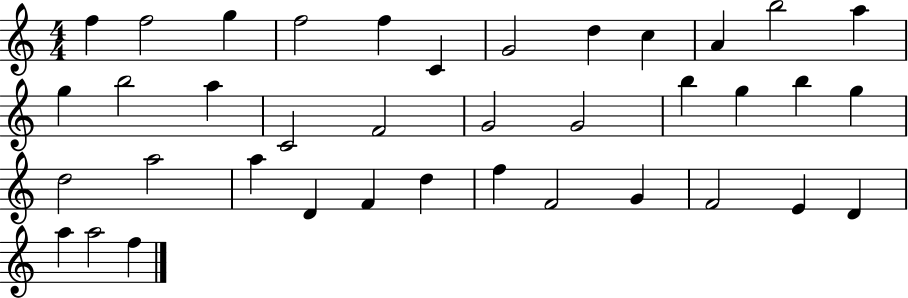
{
  \clef treble
  \numericTimeSignature
  \time 4/4
  \key c \major
  f''4 f''2 g''4 | f''2 f''4 c'4 | g'2 d''4 c''4 | a'4 b''2 a''4 | \break g''4 b''2 a''4 | c'2 f'2 | g'2 g'2 | b''4 g''4 b''4 g''4 | \break d''2 a''2 | a''4 d'4 f'4 d''4 | f''4 f'2 g'4 | f'2 e'4 d'4 | \break a''4 a''2 f''4 | \bar "|."
}